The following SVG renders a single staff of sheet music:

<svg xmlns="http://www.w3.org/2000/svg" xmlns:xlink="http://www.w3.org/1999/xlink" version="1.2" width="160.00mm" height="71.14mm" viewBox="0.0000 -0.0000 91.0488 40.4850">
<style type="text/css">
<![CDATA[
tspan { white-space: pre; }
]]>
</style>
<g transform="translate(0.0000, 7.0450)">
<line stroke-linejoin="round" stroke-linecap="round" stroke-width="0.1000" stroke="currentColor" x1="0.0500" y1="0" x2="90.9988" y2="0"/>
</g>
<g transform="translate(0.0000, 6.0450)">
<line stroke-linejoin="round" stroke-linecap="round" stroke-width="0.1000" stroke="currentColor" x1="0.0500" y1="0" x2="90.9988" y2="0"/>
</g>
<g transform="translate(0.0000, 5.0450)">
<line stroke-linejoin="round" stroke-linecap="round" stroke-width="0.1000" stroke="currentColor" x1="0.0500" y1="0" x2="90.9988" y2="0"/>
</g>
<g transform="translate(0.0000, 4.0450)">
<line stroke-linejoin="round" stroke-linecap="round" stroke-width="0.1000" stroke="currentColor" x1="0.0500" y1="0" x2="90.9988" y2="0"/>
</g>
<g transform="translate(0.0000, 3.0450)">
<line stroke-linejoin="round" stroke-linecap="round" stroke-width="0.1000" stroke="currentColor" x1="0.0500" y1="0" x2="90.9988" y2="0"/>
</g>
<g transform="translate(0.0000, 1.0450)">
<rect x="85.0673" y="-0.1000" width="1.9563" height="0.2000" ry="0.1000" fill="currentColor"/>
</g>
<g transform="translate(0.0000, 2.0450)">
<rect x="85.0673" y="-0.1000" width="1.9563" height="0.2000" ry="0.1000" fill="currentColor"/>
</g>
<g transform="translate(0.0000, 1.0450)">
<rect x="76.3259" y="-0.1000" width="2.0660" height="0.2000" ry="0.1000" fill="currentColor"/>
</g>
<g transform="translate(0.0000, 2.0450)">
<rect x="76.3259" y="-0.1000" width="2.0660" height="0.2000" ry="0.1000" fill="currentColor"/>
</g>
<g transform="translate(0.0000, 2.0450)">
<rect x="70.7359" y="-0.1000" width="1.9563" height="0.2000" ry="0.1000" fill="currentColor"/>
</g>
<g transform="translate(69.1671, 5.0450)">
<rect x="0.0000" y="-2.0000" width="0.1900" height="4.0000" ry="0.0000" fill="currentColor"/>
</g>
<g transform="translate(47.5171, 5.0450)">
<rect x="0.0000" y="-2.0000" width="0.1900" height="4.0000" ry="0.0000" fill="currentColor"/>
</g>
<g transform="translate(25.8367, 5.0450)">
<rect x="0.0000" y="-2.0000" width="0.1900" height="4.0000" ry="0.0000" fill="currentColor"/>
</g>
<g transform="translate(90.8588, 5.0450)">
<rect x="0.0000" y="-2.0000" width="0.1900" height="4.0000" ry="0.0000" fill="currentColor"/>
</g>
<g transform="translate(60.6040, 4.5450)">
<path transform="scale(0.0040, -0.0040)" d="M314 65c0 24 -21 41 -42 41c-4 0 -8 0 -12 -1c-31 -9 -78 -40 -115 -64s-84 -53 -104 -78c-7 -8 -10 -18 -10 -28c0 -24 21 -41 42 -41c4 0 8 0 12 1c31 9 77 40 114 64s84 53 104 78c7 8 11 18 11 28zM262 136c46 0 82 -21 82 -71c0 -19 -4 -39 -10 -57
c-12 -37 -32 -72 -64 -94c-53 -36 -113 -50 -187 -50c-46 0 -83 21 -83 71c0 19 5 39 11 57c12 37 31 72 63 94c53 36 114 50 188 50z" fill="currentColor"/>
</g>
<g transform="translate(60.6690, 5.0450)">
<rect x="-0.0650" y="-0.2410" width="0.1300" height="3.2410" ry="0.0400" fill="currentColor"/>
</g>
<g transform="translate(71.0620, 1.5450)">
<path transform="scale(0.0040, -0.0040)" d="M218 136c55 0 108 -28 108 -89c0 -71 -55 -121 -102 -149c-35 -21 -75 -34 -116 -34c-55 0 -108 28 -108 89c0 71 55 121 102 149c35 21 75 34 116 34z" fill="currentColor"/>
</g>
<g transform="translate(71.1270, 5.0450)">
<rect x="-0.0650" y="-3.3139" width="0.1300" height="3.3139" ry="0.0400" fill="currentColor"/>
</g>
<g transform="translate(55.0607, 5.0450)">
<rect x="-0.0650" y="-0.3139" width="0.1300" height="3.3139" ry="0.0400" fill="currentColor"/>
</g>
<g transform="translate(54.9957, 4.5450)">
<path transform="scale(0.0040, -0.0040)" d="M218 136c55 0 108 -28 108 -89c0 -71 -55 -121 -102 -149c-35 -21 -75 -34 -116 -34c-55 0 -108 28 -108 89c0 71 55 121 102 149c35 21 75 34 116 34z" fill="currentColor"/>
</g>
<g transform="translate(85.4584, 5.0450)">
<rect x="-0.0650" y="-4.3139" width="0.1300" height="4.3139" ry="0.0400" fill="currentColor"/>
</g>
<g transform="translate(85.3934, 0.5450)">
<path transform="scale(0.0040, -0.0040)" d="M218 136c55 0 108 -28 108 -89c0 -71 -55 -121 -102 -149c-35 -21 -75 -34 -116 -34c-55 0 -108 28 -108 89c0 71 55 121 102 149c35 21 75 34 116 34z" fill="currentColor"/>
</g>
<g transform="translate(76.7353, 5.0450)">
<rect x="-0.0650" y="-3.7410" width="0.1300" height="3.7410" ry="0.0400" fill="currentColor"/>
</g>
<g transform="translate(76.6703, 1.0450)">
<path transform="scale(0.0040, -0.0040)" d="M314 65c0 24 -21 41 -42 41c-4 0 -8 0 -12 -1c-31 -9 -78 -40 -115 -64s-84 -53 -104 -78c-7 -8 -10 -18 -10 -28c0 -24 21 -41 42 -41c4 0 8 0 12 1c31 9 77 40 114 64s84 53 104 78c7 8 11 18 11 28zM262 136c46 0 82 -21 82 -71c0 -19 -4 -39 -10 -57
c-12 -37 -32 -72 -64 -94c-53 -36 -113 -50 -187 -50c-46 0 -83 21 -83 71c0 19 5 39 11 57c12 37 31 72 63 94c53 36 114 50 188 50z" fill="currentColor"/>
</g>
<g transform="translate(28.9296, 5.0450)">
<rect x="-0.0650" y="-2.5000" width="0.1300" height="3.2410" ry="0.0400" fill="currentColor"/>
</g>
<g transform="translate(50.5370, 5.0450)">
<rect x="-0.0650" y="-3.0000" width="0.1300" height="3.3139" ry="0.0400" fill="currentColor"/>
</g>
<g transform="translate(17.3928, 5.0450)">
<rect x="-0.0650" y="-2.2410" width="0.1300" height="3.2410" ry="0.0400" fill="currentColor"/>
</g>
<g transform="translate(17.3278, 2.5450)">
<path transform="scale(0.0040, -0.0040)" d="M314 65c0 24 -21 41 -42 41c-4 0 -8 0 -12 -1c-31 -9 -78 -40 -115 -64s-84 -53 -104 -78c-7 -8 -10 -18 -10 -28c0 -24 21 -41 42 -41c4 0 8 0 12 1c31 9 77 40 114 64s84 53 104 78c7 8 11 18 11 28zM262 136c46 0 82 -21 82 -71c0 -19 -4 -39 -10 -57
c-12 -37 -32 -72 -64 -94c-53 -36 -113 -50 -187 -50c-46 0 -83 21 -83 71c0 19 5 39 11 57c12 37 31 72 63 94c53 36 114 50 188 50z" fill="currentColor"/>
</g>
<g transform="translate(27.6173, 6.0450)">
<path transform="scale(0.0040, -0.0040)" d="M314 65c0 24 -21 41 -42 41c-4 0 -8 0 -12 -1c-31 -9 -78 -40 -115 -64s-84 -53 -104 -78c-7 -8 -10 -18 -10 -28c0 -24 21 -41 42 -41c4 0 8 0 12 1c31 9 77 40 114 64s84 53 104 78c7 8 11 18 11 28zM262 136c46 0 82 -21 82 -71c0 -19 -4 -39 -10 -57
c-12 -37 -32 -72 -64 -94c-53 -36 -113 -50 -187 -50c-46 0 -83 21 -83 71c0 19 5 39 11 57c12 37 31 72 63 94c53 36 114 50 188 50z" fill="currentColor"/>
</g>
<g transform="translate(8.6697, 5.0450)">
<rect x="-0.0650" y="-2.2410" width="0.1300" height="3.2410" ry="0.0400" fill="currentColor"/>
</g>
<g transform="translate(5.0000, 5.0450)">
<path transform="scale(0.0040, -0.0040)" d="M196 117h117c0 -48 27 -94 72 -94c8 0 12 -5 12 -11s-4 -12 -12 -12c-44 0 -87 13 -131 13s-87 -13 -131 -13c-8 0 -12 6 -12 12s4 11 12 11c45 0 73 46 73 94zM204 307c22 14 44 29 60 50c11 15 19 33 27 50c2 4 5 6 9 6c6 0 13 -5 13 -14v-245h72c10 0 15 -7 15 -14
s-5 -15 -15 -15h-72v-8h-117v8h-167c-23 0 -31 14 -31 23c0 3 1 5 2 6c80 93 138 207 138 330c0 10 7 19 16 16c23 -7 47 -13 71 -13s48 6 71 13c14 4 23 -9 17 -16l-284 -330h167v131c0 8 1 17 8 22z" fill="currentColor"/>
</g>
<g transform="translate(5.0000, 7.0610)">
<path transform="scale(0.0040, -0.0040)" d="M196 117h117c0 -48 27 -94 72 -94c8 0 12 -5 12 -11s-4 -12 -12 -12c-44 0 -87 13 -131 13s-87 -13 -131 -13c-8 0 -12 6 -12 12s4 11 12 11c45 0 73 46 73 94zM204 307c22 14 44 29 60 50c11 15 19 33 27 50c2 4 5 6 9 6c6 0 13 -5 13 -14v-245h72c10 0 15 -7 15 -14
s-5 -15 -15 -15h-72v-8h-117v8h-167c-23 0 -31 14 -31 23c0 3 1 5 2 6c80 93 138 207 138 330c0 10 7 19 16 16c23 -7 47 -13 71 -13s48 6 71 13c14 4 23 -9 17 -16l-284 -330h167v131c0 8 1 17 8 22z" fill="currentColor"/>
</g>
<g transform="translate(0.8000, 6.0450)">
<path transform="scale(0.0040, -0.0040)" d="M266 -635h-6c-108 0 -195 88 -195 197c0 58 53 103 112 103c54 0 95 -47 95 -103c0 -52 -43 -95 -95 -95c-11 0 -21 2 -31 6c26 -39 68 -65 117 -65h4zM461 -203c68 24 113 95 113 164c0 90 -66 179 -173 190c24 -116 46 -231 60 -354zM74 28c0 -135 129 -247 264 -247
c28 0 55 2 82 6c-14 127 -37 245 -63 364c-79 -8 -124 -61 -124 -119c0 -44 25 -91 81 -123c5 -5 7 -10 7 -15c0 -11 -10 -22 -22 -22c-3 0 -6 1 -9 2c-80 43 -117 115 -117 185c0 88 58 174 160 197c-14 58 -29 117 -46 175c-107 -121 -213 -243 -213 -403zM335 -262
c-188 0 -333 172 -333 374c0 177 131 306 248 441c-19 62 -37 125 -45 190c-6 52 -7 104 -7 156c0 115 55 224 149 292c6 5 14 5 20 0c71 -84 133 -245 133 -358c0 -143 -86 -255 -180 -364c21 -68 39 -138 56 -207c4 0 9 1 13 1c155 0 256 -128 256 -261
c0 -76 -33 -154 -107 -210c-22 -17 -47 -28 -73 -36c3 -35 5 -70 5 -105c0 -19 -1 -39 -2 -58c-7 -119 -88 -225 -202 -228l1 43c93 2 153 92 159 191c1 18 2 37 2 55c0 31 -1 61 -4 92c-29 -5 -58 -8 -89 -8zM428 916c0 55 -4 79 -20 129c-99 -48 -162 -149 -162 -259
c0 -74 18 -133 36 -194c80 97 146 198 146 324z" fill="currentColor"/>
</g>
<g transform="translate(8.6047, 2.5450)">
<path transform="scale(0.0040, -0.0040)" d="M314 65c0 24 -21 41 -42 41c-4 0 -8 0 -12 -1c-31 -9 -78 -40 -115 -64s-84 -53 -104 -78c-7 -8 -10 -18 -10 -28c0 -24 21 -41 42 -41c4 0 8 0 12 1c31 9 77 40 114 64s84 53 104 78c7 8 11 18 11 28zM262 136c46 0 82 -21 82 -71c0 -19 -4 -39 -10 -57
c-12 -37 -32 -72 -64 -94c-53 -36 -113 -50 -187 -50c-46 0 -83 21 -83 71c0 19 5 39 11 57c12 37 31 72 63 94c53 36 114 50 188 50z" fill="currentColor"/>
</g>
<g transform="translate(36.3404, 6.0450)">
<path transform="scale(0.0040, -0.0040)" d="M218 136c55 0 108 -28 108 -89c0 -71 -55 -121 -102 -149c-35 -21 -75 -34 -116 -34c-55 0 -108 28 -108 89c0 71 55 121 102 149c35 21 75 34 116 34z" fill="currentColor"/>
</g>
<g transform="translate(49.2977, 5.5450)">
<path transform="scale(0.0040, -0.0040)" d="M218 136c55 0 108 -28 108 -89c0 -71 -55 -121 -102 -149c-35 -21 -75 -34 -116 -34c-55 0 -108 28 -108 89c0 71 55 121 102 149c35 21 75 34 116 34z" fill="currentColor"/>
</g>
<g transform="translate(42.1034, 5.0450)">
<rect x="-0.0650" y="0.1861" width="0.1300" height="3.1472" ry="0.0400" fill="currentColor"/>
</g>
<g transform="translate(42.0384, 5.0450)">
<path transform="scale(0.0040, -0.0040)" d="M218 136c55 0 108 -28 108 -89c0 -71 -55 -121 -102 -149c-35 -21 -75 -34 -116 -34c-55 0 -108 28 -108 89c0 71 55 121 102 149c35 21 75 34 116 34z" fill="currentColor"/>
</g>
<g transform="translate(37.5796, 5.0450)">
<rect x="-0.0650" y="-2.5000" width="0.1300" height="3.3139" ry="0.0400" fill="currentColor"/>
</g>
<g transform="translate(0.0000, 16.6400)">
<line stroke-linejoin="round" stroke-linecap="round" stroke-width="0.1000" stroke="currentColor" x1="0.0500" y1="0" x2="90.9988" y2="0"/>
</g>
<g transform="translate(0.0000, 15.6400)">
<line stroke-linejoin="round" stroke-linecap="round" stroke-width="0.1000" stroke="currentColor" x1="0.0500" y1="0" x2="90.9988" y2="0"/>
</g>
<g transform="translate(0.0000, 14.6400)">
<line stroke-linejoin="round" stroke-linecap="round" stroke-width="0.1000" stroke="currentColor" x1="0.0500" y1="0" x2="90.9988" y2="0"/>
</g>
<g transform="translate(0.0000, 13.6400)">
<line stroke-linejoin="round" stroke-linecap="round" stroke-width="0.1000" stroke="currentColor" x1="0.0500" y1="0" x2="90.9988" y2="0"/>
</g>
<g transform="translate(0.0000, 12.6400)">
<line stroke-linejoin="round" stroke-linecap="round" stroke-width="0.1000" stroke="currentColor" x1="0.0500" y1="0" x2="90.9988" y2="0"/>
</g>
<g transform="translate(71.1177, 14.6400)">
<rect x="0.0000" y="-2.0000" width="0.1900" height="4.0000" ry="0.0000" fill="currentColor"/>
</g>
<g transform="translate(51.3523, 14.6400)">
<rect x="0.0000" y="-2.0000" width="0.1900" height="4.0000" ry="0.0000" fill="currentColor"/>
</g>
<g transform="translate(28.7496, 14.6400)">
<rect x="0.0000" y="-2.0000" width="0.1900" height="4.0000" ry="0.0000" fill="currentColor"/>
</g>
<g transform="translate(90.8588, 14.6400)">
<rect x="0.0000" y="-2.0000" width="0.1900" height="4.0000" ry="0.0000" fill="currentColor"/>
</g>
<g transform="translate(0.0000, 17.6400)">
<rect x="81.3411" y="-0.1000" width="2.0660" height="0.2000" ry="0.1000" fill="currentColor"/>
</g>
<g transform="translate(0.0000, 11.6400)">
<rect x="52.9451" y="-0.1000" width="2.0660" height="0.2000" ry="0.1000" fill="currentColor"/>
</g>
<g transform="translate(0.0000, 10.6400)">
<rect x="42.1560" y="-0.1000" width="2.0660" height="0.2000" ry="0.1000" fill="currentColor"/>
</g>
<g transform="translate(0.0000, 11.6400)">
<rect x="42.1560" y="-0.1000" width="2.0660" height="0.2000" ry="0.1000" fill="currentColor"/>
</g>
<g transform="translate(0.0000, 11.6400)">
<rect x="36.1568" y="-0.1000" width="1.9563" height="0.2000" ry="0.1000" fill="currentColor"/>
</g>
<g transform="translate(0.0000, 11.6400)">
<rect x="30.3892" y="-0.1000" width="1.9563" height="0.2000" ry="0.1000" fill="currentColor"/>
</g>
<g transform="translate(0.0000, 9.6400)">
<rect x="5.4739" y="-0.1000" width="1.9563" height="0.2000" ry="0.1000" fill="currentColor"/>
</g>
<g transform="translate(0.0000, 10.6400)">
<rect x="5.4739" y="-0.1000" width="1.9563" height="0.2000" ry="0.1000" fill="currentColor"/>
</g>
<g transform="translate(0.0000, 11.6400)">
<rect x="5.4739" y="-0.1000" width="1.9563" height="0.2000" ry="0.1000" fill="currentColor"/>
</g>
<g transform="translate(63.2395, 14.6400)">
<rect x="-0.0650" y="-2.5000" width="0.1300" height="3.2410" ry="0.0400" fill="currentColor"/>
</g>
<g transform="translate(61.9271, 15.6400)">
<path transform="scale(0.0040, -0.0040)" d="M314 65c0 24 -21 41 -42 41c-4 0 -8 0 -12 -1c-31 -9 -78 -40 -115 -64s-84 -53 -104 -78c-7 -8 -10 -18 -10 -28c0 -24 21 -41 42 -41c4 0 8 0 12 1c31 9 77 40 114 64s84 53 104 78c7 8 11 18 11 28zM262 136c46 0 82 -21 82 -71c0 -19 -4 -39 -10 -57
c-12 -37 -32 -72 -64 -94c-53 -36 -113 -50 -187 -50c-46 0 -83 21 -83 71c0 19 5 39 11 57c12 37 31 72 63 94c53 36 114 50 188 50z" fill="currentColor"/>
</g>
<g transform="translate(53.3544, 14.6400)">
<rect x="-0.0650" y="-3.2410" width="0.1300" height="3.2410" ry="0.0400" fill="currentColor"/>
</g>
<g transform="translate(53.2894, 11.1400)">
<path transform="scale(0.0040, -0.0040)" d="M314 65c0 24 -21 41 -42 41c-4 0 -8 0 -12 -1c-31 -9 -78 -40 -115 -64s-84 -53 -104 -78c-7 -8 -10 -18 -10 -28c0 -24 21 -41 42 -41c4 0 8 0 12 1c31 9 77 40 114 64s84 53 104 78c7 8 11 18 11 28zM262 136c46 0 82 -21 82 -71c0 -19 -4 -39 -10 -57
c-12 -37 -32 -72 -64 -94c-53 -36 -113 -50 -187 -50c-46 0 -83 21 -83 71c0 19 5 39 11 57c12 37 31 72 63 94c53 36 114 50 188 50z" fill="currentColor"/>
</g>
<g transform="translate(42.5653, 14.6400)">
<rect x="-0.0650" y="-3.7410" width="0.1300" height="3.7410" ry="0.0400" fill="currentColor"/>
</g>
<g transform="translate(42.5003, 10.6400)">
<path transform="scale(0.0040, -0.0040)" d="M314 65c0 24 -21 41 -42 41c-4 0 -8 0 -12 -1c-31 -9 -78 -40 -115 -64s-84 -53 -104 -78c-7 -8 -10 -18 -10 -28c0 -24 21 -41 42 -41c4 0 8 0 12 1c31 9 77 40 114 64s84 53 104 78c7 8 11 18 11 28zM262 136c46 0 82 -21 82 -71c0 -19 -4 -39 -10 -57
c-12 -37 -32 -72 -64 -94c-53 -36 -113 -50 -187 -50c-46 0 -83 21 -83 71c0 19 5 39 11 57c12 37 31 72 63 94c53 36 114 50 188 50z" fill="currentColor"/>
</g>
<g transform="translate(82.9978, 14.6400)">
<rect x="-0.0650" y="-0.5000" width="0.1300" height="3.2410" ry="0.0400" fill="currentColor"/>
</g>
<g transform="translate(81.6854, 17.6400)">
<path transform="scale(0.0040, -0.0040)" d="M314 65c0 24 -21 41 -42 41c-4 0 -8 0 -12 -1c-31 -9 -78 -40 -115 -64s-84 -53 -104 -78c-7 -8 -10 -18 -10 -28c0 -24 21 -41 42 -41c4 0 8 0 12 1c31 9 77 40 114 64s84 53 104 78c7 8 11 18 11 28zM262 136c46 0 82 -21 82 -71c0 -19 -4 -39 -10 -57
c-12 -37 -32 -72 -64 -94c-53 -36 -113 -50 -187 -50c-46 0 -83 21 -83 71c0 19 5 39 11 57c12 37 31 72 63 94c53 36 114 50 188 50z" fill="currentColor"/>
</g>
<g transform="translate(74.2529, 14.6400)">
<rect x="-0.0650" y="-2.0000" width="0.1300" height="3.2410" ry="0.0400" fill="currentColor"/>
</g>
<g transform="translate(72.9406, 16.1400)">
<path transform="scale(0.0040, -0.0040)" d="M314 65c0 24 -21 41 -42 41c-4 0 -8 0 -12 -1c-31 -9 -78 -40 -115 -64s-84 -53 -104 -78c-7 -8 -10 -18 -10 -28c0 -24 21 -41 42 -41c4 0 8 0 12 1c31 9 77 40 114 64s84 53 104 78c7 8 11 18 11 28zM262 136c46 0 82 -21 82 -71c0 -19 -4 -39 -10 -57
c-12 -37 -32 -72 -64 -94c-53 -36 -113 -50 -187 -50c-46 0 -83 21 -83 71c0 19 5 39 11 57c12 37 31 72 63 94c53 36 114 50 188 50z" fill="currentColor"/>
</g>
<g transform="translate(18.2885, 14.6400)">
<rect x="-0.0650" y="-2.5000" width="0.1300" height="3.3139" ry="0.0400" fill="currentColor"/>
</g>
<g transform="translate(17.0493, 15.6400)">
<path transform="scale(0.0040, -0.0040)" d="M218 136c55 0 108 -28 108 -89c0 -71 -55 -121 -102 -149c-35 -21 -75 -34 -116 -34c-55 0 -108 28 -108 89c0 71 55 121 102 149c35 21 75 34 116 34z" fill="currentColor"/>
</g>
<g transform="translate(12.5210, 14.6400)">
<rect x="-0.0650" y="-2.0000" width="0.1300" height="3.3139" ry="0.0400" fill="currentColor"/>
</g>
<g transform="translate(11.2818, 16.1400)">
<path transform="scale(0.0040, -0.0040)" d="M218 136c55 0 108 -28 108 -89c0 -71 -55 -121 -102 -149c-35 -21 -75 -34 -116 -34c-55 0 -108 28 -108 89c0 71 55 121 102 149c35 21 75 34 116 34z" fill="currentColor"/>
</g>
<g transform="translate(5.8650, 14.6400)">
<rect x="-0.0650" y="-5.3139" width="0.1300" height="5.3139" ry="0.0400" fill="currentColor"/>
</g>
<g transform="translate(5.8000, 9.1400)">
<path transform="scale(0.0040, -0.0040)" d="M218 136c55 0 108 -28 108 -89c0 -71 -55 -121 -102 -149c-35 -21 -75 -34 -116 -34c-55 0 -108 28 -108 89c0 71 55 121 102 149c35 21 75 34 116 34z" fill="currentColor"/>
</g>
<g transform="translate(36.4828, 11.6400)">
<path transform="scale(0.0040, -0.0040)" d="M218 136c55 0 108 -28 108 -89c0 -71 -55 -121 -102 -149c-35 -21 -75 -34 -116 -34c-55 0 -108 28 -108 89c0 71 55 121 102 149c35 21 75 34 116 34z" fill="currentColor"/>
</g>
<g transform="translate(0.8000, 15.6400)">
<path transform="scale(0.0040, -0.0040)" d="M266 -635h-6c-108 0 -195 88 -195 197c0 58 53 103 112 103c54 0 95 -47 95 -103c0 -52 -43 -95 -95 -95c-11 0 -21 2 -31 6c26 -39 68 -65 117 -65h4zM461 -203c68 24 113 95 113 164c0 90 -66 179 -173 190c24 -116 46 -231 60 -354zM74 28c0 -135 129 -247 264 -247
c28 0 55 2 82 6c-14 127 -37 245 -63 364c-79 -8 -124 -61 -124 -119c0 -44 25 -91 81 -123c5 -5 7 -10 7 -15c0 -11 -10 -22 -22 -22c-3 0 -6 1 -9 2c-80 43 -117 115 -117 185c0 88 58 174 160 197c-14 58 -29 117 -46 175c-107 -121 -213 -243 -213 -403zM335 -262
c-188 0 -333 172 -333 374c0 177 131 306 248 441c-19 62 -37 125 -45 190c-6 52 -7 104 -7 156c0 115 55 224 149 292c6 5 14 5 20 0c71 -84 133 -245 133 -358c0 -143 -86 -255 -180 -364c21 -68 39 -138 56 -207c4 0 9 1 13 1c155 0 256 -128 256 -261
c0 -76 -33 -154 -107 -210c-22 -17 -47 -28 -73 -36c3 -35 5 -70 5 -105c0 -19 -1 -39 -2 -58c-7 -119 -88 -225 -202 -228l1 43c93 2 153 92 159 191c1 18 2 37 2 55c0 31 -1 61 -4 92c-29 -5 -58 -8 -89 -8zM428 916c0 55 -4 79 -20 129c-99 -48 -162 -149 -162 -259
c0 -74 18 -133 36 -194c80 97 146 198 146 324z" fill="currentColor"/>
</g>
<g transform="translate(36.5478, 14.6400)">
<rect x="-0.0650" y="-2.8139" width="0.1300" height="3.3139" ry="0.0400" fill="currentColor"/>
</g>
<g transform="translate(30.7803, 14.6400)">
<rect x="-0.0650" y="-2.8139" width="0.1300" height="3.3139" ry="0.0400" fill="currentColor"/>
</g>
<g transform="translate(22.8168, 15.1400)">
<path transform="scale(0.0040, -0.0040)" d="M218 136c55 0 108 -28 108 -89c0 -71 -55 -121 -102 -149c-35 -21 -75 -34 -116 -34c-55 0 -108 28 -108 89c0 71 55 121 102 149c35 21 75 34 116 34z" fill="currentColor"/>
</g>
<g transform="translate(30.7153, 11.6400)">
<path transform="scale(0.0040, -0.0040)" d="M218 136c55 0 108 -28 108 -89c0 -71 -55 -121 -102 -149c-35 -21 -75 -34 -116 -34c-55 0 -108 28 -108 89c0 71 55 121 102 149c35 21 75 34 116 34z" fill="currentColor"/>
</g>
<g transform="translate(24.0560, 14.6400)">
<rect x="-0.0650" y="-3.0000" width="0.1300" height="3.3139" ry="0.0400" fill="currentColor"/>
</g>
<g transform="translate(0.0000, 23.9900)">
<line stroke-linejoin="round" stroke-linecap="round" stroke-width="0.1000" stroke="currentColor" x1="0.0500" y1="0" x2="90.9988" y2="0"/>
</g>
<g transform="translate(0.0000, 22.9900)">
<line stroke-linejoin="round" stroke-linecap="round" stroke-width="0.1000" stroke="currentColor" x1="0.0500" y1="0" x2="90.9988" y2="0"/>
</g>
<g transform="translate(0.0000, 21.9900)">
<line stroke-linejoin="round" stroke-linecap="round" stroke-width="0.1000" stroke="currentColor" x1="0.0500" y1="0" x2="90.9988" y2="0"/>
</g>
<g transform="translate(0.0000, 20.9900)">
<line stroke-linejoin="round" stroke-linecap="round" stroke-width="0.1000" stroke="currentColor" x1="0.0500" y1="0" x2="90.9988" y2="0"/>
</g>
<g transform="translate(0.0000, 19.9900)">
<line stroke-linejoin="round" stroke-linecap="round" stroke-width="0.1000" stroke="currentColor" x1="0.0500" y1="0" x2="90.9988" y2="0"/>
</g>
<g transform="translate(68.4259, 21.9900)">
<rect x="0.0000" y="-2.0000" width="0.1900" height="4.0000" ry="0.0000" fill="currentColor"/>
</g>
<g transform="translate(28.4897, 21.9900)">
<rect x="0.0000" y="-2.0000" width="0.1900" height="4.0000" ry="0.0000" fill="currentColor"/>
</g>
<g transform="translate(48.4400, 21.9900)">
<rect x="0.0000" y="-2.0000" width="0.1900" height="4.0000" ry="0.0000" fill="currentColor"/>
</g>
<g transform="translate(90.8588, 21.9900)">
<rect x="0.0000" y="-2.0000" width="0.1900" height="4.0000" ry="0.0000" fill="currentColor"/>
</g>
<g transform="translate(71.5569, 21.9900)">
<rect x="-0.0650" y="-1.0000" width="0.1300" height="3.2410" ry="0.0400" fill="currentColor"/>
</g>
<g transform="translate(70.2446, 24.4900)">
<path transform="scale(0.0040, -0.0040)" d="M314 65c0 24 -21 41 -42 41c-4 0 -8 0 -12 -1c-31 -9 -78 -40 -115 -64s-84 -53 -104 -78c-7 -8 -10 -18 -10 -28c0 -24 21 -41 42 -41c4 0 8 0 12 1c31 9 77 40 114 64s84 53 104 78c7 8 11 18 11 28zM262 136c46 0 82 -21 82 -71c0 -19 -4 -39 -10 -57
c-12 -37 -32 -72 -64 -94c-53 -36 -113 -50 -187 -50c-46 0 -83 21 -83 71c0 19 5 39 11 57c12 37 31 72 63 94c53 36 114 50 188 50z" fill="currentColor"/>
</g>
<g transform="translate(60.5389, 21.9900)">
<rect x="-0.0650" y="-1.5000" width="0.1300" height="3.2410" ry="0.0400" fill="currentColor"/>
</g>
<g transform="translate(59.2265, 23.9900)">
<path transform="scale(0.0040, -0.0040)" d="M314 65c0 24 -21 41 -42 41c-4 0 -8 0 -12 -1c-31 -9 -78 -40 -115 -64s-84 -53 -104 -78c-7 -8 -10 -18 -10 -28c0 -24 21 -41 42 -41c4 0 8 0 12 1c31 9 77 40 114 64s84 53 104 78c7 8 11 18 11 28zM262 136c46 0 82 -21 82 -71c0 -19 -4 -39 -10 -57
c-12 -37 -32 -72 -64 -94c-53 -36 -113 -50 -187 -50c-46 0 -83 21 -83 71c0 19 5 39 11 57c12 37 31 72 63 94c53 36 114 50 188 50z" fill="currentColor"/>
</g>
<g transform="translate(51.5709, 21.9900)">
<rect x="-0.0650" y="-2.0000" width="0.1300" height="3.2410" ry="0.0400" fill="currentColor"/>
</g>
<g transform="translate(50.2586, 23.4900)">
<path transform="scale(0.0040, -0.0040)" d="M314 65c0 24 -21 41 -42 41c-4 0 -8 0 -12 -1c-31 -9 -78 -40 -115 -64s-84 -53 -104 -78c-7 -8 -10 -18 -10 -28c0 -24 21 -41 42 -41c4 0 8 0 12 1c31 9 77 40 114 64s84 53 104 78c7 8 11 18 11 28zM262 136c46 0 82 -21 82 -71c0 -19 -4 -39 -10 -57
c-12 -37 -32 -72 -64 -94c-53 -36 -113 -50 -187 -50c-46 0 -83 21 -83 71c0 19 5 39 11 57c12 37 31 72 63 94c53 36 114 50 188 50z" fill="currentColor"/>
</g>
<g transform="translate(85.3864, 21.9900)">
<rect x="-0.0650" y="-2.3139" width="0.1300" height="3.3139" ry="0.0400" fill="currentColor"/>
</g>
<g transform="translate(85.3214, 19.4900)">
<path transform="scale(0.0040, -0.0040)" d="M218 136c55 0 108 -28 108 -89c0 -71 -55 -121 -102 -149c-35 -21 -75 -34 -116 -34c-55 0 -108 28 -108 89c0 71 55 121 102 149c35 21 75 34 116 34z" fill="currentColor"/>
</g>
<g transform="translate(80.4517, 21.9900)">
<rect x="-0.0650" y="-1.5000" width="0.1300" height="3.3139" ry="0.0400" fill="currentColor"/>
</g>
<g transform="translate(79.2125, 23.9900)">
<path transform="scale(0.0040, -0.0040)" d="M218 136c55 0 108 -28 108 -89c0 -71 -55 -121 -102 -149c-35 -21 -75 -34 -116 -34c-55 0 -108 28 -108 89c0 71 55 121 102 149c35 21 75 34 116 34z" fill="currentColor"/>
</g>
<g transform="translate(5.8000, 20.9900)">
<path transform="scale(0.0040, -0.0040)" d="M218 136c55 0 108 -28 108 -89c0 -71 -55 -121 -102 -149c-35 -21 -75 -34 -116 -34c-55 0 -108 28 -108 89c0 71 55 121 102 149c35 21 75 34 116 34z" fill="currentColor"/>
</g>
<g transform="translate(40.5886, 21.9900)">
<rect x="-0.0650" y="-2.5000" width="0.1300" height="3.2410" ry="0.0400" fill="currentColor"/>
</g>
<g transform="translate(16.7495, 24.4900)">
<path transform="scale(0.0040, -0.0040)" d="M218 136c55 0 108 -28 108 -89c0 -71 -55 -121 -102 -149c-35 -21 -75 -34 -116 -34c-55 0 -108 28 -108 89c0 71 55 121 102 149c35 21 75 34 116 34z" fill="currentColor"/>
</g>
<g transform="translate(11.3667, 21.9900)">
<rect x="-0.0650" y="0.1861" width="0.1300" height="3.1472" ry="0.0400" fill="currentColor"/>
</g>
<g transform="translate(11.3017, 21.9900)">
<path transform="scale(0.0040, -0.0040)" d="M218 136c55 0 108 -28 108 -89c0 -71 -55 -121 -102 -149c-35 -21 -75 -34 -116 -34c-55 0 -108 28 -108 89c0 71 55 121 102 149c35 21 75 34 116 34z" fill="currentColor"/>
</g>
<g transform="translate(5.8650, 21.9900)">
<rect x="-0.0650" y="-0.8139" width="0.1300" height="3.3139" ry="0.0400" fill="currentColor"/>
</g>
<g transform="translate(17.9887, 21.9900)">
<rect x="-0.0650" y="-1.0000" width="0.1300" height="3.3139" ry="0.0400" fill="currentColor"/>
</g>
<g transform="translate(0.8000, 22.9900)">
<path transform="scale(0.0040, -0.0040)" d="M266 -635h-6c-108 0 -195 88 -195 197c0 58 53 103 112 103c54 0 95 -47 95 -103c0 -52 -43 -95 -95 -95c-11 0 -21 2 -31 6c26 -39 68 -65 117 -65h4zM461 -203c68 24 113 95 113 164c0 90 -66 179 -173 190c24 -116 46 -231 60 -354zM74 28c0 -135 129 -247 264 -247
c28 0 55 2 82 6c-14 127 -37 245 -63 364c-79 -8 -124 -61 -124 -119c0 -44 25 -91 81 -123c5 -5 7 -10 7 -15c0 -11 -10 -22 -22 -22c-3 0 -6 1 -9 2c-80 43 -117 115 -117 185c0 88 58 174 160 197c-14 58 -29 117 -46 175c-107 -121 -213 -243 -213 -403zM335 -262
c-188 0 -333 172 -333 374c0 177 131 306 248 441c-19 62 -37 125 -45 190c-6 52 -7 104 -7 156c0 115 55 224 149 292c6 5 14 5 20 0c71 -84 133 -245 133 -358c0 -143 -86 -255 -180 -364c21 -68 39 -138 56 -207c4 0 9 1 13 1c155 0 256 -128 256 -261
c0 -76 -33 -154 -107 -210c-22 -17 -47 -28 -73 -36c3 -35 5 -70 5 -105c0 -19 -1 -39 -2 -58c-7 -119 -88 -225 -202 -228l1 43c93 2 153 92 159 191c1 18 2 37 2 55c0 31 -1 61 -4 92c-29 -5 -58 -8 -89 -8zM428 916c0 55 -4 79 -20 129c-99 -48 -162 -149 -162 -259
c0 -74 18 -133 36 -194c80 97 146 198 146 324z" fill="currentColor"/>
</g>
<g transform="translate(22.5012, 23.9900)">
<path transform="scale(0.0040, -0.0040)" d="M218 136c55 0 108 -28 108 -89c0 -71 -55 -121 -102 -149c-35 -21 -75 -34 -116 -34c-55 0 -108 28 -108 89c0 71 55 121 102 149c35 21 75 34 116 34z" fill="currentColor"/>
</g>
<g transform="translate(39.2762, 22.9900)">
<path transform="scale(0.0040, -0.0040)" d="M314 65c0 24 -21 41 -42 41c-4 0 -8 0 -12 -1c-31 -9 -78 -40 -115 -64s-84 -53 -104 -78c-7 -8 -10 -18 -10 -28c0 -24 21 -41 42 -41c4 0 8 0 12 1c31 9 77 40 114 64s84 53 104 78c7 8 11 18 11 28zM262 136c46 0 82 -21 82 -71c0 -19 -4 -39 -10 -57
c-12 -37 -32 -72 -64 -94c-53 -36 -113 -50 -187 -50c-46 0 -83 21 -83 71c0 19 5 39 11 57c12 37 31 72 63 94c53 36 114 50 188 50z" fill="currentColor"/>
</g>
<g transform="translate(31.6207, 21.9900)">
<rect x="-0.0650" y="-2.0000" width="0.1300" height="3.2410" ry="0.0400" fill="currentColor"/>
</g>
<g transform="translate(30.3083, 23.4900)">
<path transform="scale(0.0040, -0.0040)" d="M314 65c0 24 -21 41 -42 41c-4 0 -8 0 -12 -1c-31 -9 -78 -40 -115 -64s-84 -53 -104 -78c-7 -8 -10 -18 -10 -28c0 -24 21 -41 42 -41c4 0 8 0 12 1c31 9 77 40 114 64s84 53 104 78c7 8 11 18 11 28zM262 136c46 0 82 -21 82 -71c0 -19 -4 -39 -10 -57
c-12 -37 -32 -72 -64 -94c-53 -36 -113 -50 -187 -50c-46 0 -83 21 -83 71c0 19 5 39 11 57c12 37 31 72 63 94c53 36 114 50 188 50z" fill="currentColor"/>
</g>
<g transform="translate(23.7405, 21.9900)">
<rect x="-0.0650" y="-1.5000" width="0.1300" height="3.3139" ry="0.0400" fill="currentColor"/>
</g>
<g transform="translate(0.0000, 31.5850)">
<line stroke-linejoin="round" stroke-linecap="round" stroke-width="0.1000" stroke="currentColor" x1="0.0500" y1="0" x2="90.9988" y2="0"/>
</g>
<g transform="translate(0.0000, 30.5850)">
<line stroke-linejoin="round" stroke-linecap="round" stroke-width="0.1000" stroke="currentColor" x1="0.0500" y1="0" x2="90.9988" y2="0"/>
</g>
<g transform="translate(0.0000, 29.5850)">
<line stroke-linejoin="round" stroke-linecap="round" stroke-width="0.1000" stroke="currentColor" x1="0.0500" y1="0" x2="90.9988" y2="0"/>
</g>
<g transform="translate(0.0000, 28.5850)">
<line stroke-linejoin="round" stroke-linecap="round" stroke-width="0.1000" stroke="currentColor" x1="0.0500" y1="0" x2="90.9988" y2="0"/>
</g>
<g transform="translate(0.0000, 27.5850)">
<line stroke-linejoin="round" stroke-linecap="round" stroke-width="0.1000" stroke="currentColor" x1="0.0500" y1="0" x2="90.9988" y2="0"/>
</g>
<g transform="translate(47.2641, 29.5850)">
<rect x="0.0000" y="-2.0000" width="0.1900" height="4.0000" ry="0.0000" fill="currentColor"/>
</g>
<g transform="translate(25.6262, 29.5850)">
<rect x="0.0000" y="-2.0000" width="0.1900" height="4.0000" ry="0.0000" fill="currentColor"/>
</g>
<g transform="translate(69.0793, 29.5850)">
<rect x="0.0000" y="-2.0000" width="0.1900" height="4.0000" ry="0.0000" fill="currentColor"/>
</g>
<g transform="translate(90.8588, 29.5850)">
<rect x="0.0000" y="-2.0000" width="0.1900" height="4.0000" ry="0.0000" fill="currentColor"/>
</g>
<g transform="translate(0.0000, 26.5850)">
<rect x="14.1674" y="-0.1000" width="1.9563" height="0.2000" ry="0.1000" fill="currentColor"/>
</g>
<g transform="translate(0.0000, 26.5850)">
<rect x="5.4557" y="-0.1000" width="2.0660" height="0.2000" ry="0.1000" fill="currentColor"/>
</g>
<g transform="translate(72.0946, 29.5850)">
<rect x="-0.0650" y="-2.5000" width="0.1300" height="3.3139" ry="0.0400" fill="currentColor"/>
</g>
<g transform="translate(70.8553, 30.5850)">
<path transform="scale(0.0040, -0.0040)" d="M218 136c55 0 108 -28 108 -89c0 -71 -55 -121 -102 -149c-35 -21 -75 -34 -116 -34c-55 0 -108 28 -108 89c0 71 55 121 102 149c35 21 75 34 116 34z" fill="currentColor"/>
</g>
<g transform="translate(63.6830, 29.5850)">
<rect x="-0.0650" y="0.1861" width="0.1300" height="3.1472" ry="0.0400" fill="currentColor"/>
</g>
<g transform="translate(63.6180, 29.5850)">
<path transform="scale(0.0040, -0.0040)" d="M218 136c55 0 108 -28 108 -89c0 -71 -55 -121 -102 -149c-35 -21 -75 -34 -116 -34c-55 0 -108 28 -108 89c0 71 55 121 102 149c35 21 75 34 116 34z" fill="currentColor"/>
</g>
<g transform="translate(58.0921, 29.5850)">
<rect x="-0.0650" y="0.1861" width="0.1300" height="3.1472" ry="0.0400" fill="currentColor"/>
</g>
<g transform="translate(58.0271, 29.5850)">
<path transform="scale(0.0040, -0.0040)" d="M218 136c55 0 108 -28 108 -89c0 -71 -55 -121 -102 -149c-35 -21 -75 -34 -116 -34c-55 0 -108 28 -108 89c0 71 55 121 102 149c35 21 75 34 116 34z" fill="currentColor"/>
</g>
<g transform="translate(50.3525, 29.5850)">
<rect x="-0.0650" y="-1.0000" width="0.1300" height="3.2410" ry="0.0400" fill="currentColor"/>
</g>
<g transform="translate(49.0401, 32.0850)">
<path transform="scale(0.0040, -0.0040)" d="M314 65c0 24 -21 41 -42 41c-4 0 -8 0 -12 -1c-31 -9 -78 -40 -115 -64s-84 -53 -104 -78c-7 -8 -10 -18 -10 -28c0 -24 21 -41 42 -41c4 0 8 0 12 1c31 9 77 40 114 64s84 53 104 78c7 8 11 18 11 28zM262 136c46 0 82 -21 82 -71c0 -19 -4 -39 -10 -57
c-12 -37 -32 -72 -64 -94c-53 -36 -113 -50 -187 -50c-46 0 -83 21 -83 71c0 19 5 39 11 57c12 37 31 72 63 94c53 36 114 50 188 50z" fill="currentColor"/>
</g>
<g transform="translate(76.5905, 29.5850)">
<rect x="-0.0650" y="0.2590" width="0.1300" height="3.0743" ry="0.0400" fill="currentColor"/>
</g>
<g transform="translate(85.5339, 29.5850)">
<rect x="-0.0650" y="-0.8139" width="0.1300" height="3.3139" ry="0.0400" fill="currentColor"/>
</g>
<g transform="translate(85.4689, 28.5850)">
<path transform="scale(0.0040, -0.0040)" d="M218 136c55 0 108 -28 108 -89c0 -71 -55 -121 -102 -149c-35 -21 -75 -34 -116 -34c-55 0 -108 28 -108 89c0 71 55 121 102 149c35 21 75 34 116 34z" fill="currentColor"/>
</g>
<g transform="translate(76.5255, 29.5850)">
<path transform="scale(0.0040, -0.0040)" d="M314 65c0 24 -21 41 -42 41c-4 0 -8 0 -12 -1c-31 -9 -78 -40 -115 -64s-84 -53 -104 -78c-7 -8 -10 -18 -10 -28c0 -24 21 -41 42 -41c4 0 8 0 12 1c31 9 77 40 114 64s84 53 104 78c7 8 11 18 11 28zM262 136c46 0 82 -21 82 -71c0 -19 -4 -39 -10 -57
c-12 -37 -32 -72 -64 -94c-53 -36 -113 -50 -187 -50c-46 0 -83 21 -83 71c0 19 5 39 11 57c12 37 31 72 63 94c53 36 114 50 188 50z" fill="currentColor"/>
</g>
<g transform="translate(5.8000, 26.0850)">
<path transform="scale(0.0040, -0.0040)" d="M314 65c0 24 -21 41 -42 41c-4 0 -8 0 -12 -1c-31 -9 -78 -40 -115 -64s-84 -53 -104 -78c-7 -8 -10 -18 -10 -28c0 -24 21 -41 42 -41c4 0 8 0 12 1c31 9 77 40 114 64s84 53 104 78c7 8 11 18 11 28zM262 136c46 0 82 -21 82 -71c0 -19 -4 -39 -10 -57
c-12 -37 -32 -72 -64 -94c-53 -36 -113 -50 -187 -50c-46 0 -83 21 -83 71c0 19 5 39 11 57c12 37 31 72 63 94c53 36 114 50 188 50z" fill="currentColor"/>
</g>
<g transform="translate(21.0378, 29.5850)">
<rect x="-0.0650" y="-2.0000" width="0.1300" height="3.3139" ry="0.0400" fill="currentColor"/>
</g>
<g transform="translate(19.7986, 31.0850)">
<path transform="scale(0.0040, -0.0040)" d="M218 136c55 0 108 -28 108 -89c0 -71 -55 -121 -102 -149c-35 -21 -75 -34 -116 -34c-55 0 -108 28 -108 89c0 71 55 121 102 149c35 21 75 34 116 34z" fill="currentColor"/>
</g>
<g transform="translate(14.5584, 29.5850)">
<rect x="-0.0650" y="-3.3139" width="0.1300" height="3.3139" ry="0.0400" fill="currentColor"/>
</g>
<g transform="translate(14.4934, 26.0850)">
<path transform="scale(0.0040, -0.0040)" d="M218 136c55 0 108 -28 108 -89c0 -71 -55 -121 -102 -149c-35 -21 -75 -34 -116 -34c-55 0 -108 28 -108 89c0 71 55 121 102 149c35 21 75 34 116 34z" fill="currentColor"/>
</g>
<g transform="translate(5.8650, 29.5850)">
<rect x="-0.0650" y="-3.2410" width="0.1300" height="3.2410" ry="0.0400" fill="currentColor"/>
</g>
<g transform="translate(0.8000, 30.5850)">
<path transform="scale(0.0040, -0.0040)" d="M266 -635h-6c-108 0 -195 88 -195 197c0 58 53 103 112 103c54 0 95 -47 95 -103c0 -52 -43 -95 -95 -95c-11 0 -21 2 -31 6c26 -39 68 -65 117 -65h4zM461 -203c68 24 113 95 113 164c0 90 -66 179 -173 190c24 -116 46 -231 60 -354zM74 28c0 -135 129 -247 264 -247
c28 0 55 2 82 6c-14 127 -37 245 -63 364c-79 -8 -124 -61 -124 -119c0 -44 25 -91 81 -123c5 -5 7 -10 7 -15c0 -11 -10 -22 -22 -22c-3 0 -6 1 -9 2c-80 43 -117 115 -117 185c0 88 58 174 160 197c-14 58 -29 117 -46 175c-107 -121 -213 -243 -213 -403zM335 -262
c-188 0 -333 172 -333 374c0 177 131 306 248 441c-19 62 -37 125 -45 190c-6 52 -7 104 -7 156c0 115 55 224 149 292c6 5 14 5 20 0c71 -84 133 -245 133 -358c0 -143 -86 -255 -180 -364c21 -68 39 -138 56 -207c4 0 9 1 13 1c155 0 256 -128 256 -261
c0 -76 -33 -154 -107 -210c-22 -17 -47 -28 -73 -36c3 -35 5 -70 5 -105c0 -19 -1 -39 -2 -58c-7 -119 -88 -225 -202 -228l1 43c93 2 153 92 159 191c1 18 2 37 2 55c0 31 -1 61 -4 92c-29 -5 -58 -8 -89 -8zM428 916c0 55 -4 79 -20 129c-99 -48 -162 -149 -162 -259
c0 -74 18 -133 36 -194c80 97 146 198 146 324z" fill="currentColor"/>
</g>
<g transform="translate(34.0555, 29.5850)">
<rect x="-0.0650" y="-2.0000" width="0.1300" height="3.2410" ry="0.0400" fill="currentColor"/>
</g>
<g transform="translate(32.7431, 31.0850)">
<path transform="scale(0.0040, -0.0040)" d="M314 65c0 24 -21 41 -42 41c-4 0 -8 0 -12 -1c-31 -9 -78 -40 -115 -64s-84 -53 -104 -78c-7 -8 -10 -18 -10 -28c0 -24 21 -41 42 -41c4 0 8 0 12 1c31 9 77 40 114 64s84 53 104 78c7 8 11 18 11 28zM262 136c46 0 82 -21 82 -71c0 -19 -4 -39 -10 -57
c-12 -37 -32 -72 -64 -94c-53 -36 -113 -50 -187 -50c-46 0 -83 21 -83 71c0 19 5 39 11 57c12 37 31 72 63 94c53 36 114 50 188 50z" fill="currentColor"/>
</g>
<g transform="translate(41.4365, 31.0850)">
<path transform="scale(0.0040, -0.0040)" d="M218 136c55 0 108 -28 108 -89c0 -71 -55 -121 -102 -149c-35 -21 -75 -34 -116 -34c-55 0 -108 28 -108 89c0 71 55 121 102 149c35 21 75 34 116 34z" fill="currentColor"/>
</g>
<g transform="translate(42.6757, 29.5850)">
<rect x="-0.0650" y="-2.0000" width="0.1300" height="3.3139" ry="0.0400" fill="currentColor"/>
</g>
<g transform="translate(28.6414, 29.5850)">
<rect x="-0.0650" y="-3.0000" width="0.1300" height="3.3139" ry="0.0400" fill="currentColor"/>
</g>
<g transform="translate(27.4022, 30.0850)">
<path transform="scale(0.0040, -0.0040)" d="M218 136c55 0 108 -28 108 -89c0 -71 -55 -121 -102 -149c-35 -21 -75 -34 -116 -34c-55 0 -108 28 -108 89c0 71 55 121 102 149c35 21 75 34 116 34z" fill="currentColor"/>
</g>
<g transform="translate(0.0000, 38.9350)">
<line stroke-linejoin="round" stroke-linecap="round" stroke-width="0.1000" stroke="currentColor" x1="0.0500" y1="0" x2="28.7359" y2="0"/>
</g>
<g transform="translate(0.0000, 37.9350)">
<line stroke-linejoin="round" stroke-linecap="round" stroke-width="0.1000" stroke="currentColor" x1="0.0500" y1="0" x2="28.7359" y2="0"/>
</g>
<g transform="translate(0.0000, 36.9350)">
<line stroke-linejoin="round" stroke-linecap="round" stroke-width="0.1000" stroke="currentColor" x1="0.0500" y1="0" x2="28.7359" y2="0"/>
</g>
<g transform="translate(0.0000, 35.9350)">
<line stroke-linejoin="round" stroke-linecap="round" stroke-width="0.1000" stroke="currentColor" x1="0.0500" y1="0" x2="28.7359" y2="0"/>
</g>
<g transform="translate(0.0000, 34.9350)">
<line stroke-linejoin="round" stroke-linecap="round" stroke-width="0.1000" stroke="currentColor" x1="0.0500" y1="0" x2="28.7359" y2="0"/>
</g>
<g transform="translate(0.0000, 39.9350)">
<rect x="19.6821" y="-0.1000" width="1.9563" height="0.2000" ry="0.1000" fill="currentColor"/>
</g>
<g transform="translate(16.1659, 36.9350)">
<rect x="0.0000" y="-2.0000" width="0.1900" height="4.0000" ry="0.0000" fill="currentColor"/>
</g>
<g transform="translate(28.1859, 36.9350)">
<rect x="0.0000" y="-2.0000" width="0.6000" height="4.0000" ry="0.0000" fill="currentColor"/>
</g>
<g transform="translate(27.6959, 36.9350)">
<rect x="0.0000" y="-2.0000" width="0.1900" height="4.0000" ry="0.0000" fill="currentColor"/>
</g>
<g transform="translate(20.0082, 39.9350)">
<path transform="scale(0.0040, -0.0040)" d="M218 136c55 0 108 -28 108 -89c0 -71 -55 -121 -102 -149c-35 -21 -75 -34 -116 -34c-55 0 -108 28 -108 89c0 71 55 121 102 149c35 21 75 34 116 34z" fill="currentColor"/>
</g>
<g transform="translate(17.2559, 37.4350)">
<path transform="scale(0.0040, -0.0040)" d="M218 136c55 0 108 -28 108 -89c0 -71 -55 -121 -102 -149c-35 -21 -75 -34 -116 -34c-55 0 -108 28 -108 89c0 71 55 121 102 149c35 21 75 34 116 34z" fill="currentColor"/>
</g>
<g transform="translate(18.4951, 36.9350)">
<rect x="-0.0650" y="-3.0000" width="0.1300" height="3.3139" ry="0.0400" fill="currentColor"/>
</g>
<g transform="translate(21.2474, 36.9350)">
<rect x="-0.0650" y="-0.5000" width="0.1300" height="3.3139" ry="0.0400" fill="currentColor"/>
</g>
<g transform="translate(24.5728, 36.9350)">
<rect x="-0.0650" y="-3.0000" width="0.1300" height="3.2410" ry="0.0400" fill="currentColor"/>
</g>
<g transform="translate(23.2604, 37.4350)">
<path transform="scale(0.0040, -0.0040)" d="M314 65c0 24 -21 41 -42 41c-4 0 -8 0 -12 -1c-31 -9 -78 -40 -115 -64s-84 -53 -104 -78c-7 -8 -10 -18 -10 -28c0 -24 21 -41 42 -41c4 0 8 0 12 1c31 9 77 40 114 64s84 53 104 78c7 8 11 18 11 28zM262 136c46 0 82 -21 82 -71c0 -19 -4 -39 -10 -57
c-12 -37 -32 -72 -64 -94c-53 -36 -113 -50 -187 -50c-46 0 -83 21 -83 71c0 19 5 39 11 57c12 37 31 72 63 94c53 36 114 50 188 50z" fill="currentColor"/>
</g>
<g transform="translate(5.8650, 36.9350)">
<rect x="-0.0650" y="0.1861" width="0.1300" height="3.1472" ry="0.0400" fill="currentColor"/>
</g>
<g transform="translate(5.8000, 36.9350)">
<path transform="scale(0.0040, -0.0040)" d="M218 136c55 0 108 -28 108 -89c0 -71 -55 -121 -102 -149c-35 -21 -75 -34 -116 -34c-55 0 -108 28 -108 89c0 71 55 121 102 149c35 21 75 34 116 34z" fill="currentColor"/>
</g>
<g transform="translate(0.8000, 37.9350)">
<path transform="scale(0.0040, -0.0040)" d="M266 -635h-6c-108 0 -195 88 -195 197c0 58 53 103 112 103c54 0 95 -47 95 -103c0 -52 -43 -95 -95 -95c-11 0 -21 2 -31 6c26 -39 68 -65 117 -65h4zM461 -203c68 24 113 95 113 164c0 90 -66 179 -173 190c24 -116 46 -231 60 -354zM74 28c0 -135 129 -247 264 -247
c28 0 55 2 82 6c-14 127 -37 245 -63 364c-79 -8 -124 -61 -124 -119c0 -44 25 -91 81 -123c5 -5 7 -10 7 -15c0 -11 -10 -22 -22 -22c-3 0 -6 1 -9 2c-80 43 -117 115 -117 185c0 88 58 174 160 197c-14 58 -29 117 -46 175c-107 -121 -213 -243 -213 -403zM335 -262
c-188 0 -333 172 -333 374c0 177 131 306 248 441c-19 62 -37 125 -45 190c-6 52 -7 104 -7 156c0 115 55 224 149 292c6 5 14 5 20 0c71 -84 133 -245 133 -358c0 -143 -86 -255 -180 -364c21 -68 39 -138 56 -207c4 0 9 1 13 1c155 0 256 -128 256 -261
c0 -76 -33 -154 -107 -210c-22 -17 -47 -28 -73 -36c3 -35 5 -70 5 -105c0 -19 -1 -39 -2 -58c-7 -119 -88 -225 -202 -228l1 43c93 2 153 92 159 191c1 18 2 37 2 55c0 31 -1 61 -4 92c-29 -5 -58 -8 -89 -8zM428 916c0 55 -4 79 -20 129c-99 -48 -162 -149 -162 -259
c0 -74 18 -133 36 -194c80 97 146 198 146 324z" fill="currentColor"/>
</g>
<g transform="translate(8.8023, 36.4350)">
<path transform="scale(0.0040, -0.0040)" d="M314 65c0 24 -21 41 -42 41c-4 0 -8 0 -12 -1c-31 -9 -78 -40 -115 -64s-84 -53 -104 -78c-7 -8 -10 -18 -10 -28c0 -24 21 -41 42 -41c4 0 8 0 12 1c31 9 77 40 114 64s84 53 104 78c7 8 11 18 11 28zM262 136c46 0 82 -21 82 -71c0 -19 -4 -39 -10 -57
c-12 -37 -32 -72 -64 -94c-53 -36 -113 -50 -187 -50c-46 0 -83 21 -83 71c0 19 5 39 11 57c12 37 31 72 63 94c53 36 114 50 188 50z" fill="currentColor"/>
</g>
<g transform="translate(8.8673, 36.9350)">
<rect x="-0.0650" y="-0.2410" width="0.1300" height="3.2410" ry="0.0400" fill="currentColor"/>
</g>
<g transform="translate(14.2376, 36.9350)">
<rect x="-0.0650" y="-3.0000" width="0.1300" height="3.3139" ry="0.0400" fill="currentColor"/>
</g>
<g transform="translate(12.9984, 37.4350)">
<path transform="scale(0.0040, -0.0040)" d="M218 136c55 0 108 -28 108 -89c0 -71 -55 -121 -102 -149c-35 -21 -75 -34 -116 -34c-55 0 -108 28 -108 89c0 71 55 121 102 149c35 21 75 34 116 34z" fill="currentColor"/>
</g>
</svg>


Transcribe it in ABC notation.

X:1
T:
M:4/4
L:1/8
K:C
g4 g4 | G4 G2 B2 | A2 c2 c4 | b2 c'4 d'2 |
f'2 F2 G2 A2 | a2 a2 c'4 | b4 G4 | F4 C4 |
d2 B2 D2 E2 | F4 G4 | F4 E4 | D4 E2 g2 |
b4 b2 F2 | A2 F4 F2 | D4 B2 B2 | G2 B4 d2 |
B2 c4 A2 | A2 C2 A4 |]